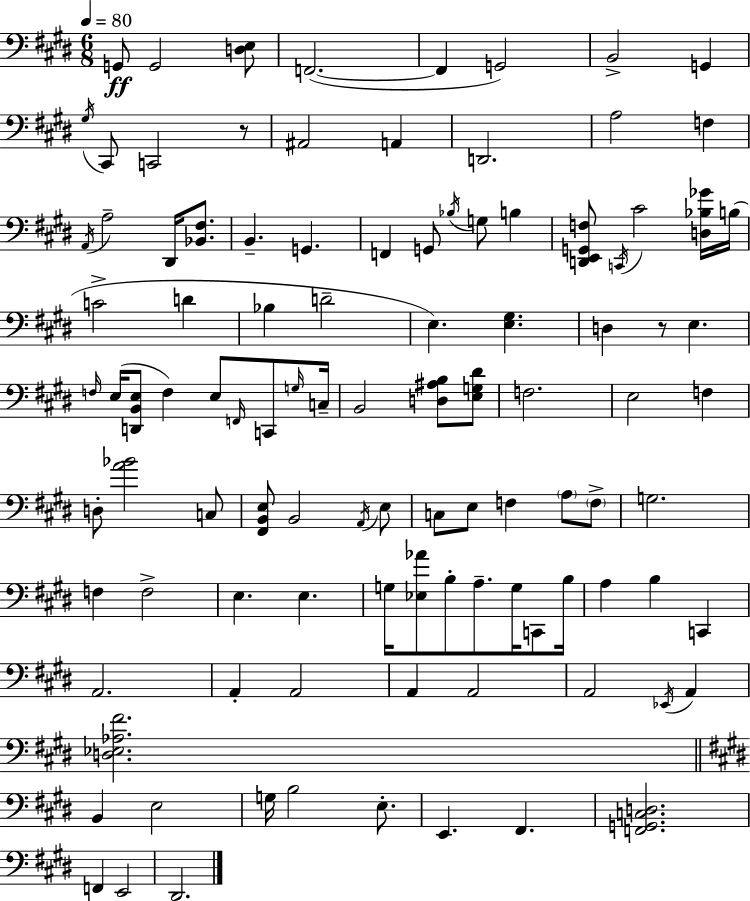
X:1
T:
M:6/8
L:1/8
Q:1/4=80
K:E clef=bass
!ff!=G,, =G,,4 [=D,E,] | (=F,,6- | =F,,2 =G,,4) | !accent!B,,4 =G,,2 |
{/G,/2} C,, =C,,4 z | ^A,,4 =A,,2 | =D,,6 | A,4 =F,2 |
{/A,,/2} !tenuto!A,4 D,,/2 [_B,,F,]3/2 | !tenuto!B,,3 =G,,3 | =F,,2 =G,, {/_B,/2} =G, =B,2 | [=D,,E,,=G,,=F,] {/=C,,/2} ^C4 [=D,_B,_G]/2 (=B,/2 |
!accent!=C4 =D2 | _B,2 !tenuto!=D4 | E,3) [E,G,]3 | =D,2 z E,3 |
{=F,/2} (E,/2 [=D,,B,,E,] =F,2) E, {=F,,/2} =C,, {=G,/2} !tenuto!=C,/2 | B,,4 [=D,^A,B,] [E,=G,^D] | =F,6 | E,4 =F,2 |
.=D, [A_B]4 =C, | [F,,B,,E,] B,,4 {/A,,/2} E, | =C, E, =F,2 A, !accent!=F, | =G,6 |
=F,2 !accent!=F,4 | E,3 E,3 | =G,/2 [_E,_A] .B, !tenuto!=A,3/2 =G,/2 =C,, B,/2 | A,2 B,2 =C,,2 |
A,,6 | .A,,2 A,,4 | A,,2 A,,4 | A,,4 {/_E,,/2} A,,2 |
[=D,_E,_A,F]6 ||
K:E clef=bass
B,,2 E,4 | =G,/2 B,4 .E,3/2 | E,,3 F,,3 | [=F,,=G,,=C,=D,]6 |
=F,,2 E,,4 | D,,6 |]